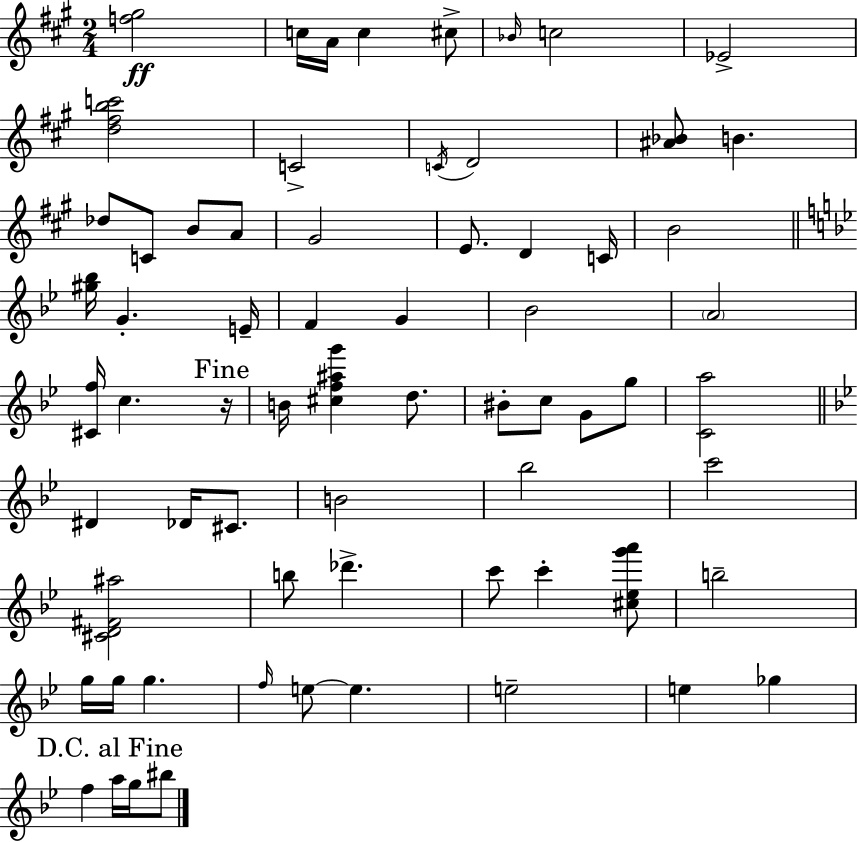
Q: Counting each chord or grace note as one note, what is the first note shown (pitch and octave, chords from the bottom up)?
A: [F5,G#5]